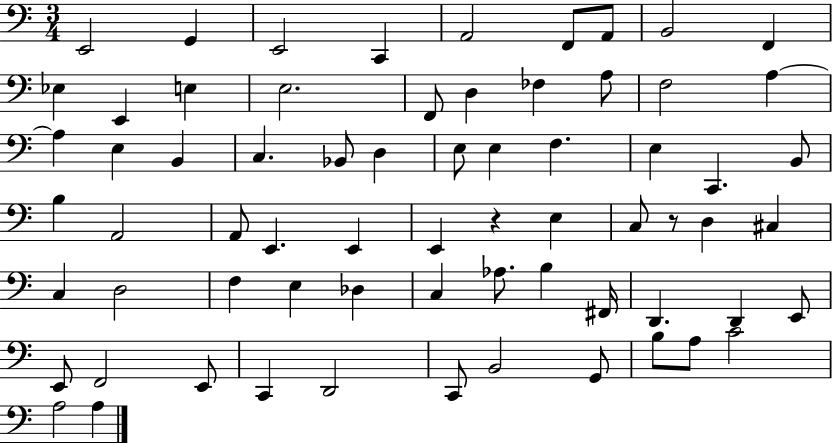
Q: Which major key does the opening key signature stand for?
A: C major